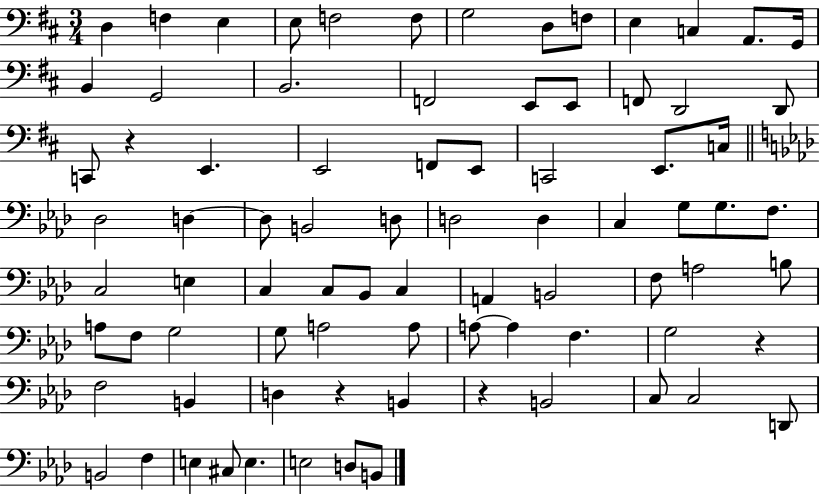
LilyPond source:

{
  \clef bass
  \numericTimeSignature
  \time 3/4
  \key d \major
  d4 f4 e4 | e8 f2 f8 | g2 d8 f8 | e4 c4 a,8. g,16 | \break b,4 g,2 | b,2. | f,2 e,8 e,8 | f,8 d,2 d,8 | \break c,8 r4 e,4. | e,2 f,8 e,8 | c,2 e,8. c16 | \bar "||" \break \key aes \major des2 d4~ | d8 b,2 d8 | d2 d4 | c4 g8 g8. f8. | \break c2 e4 | c4 c8 bes,8 c4 | a,4 b,2 | f8 a2 b8 | \break a8 f8 g2 | g8 a2 a8 | a8~ a4 f4. | g2 r4 | \break f2 b,4 | d4 r4 b,4 | r4 b,2 | c8 c2 d,8 | \break b,2 f4 | e4 cis8 e4. | e2 d8 b,8 | \bar "|."
}